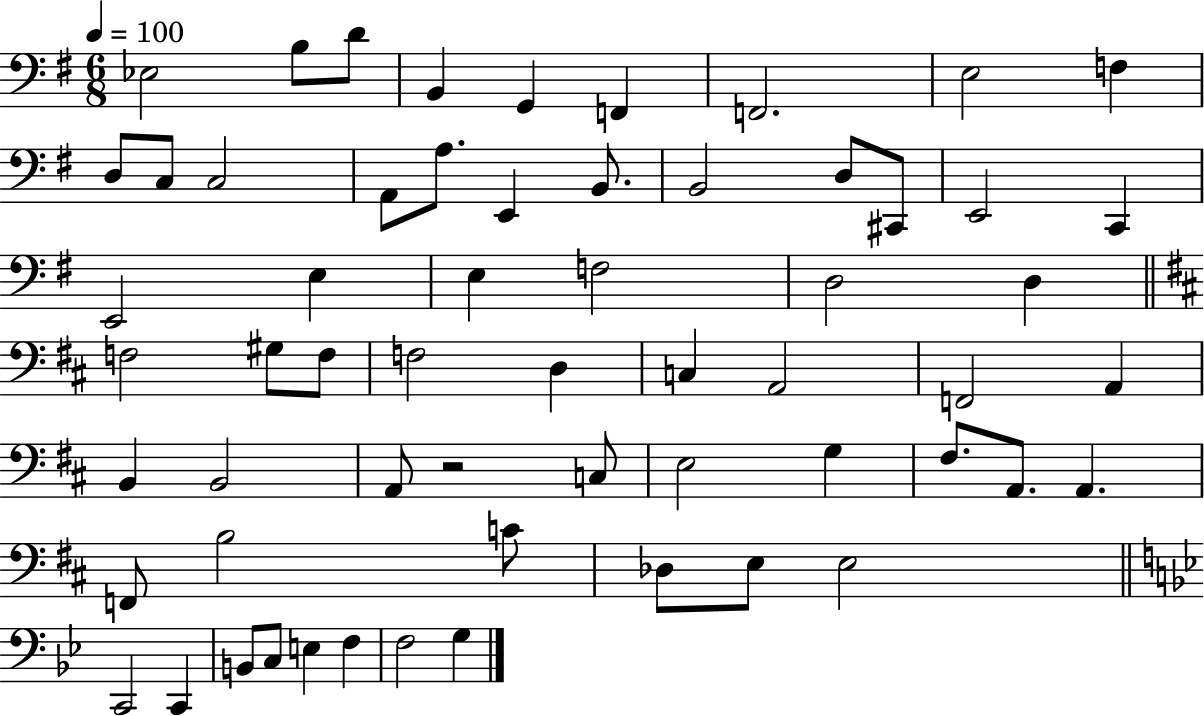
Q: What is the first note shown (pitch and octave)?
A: Eb3